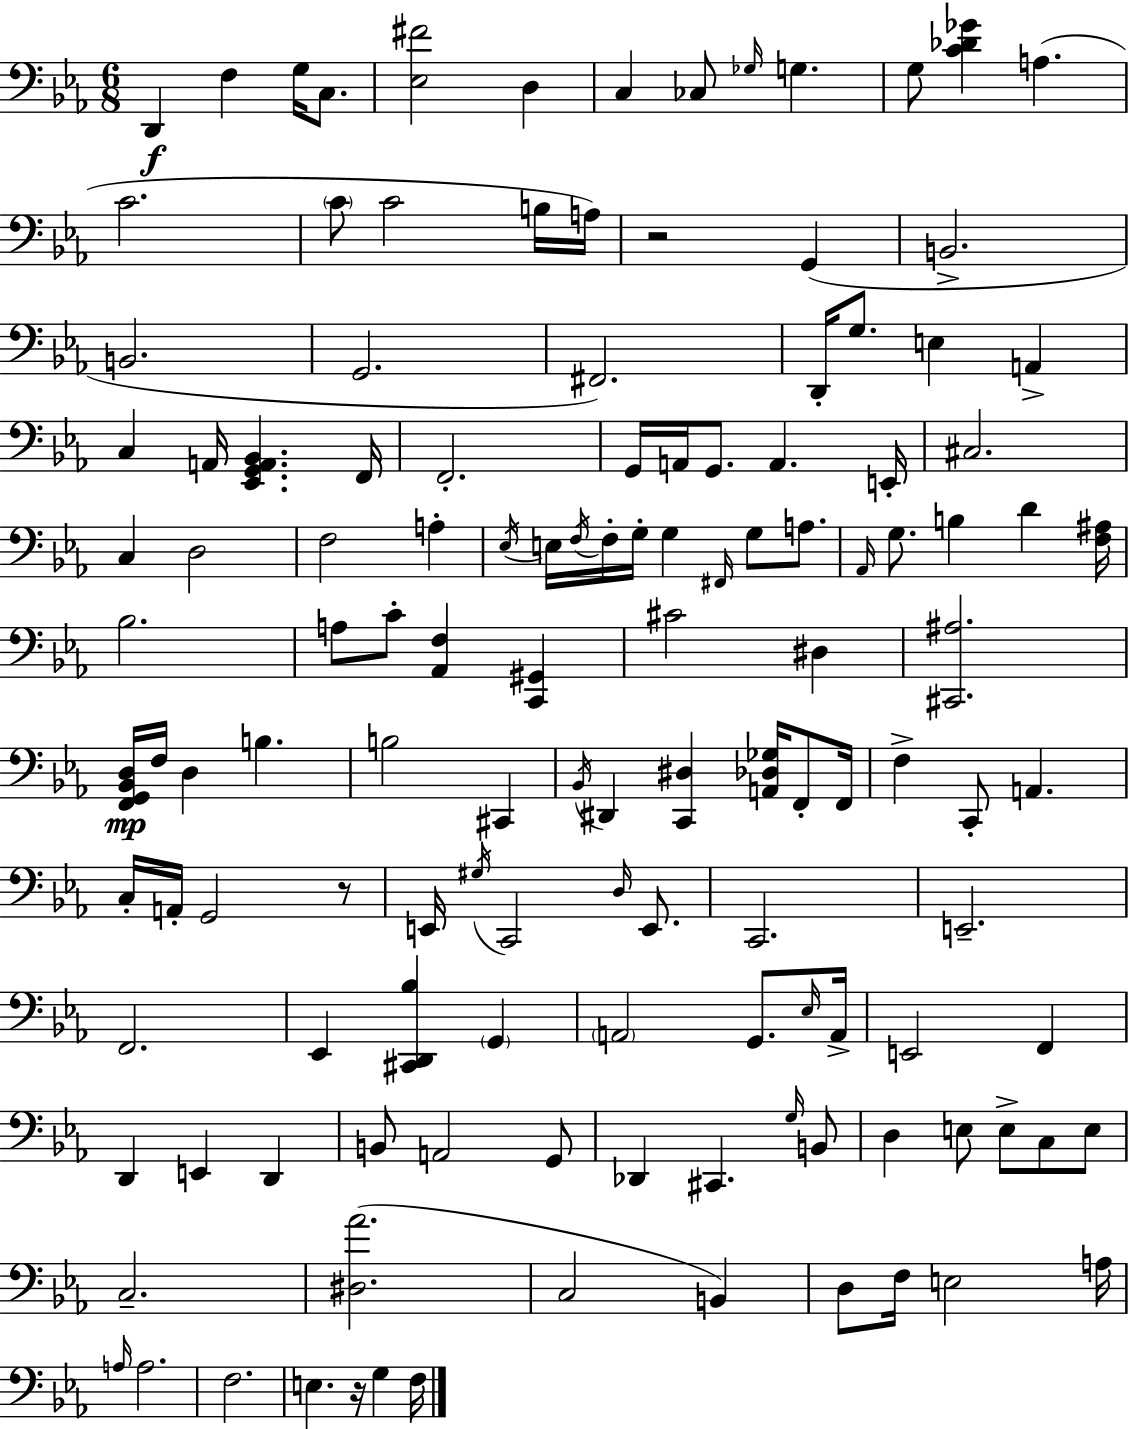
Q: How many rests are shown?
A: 3